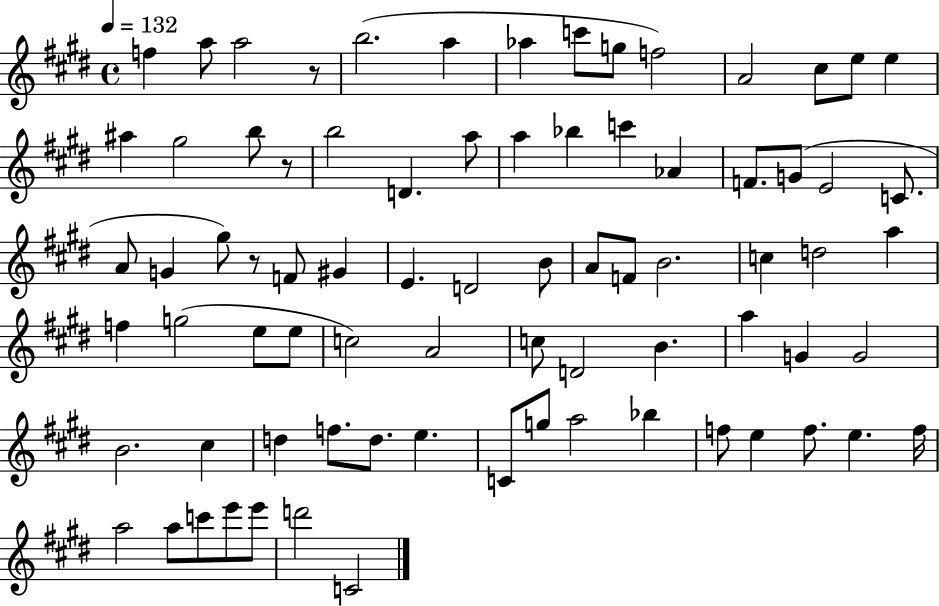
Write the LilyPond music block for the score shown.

{
  \clef treble
  \time 4/4
  \defaultTimeSignature
  \key e \major
  \tempo 4 = 132
  f''4 a''8 a''2 r8 | b''2.( a''4 | aes''4 c'''8 g''8 f''2) | a'2 cis''8 e''8 e''4 | \break ais''4 gis''2 b''8 r8 | b''2 d'4. a''8 | a''4 bes''4 c'''4 aes'4 | f'8. g'8( e'2 c'8. | \break a'8 g'4 gis''8) r8 f'8 gis'4 | e'4. d'2 b'8 | a'8 f'8 b'2. | c''4 d''2 a''4 | \break f''4 g''2( e''8 e''8 | c''2) a'2 | c''8 d'2 b'4. | a''4 g'4 g'2 | \break b'2. cis''4 | d''4 f''8. d''8. e''4. | c'8 g''8 a''2 bes''4 | f''8 e''4 f''8. e''4. f''16 | \break a''2 a''8 c'''8 e'''8 e'''8 | d'''2 c'2 | \bar "|."
}